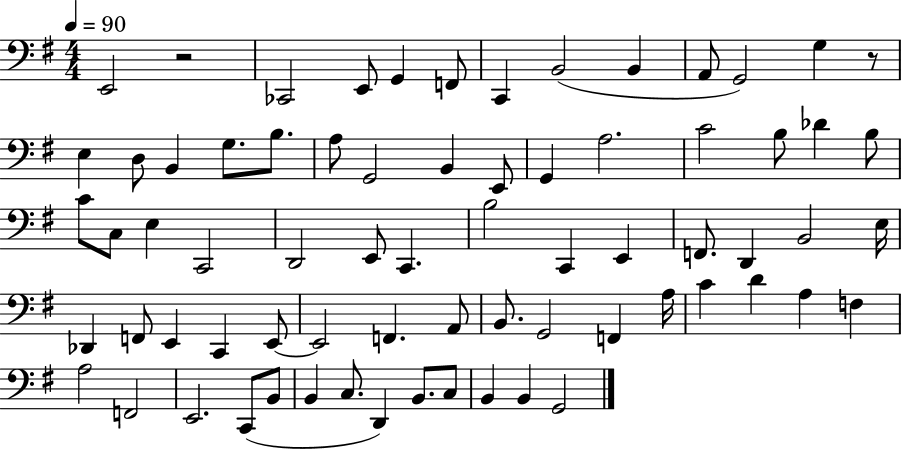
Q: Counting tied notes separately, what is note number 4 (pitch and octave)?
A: G2